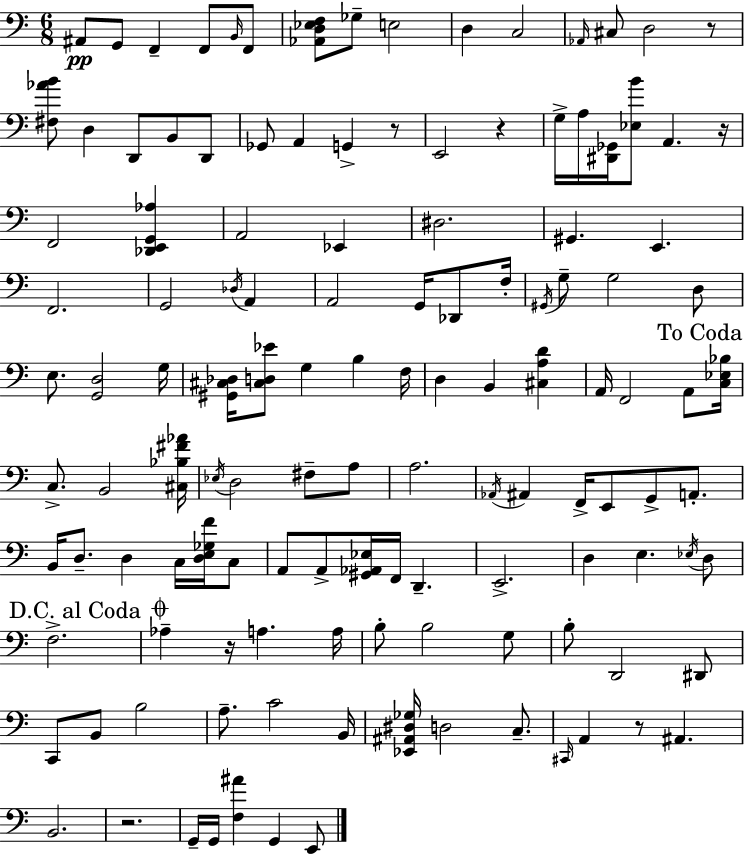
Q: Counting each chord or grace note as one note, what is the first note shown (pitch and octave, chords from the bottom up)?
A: A#2